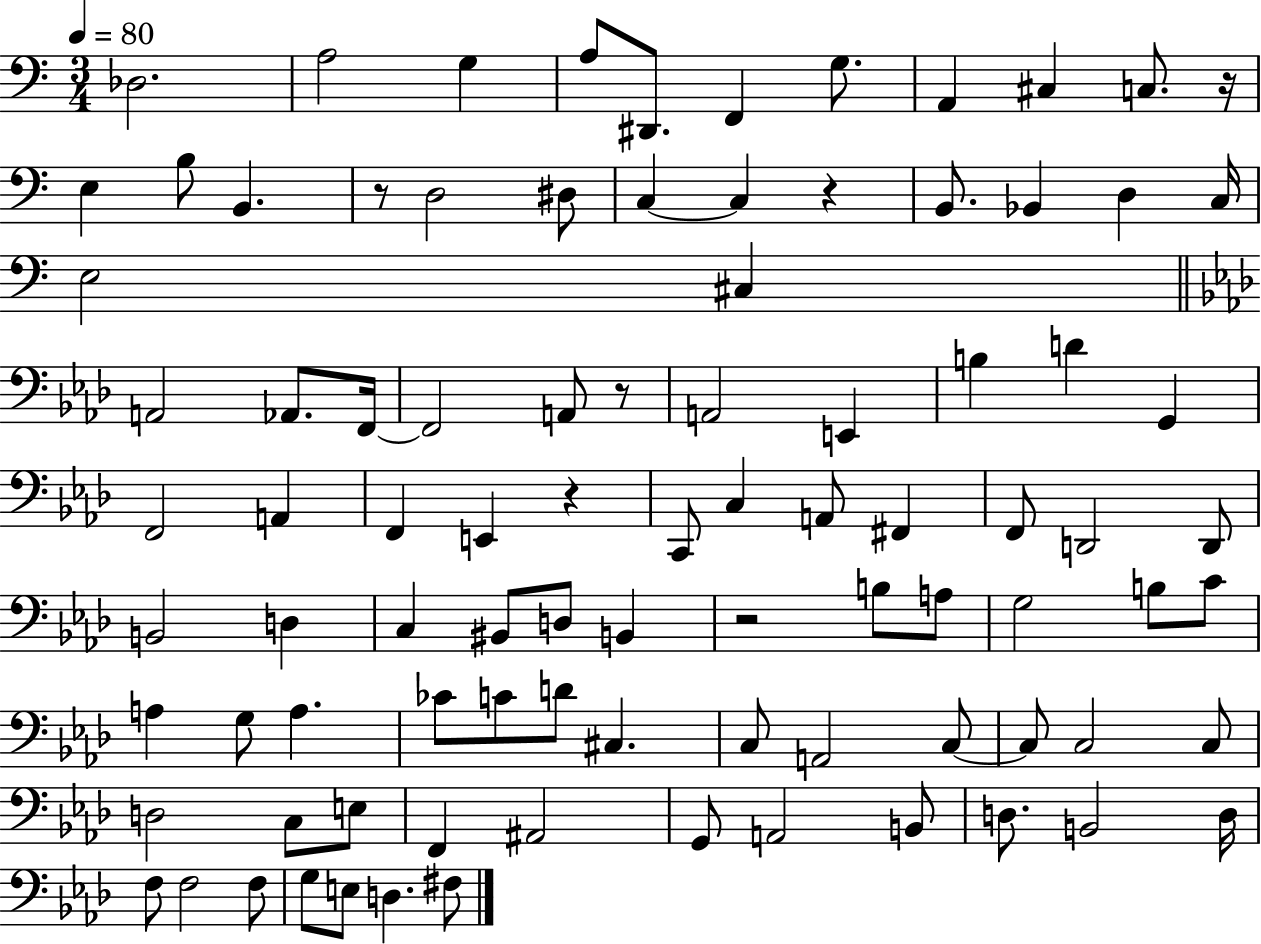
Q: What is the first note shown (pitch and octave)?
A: Db3